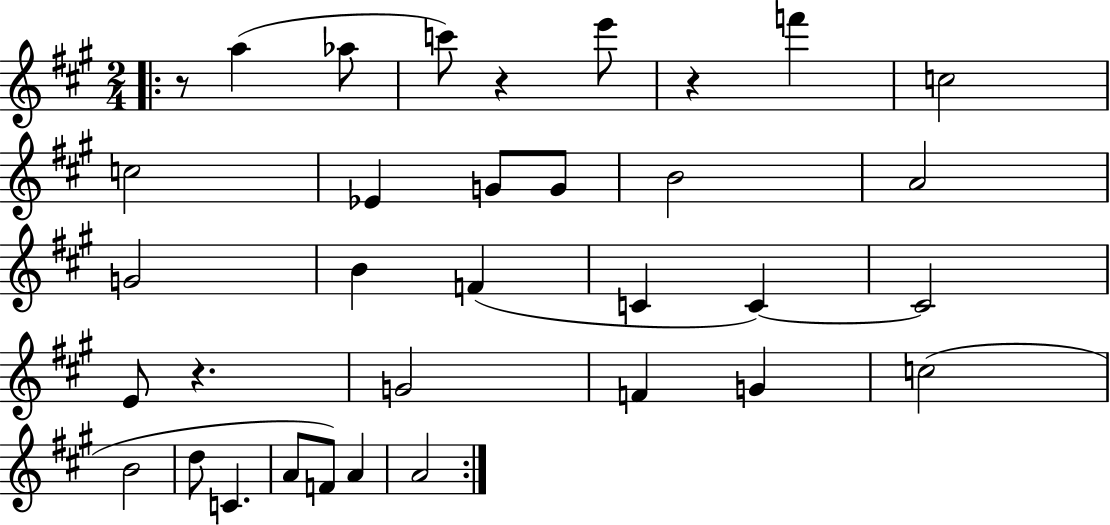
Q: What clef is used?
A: treble